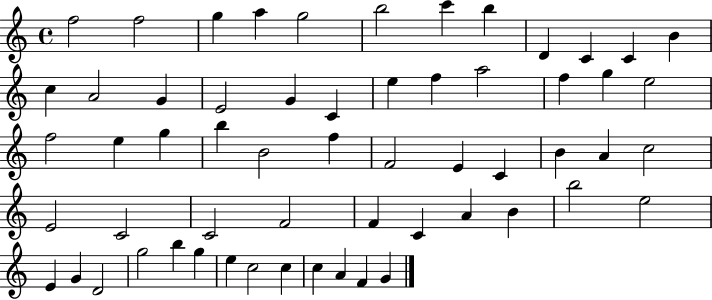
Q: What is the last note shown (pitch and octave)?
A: G4